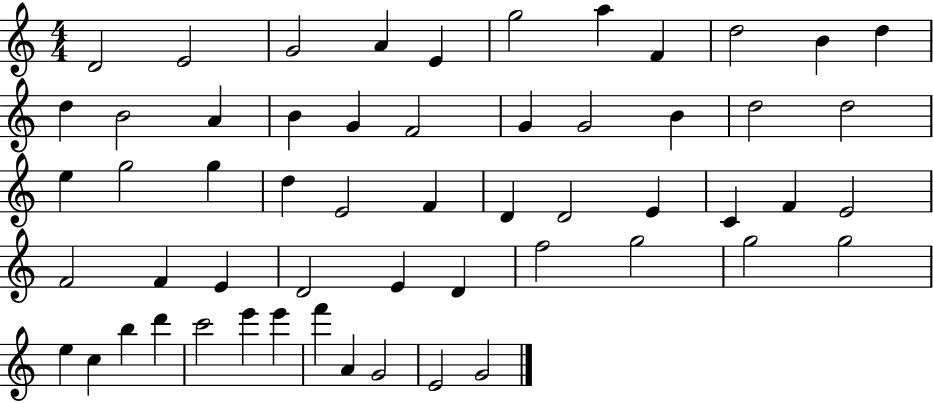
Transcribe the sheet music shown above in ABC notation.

X:1
T:
M:4/4
L:1/8
K:C
D4 E4 | G4 A2 E2 | g4 a2 F2 | d4 B2 d2 |
d2 B4 A2 | B2 G2 F4 | G2 G4 B2 | d4 d4 |
e2 g4 g2 | d2 E4 F2 | D2 D4 E2 | C2 F2 E4 |
F4 F2 E2 | D4 E2 D2 | f4 g4 | g4 g4 |
e2 c2 b2 d'2 | c'4 e'2 e'2 | f'2 A2 G4 | E4 G4 |]